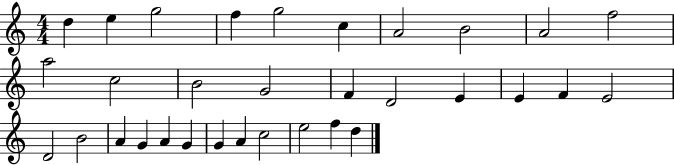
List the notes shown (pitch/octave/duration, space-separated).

D5/q E5/q G5/h F5/q G5/h C5/q A4/h B4/h A4/h F5/h A5/h C5/h B4/h G4/h F4/q D4/h E4/q E4/q F4/q E4/h D4/h B4/h A4/q G4/q A4/q G4/q G4/q A4/q C5/h E5/h F5/q D5/q